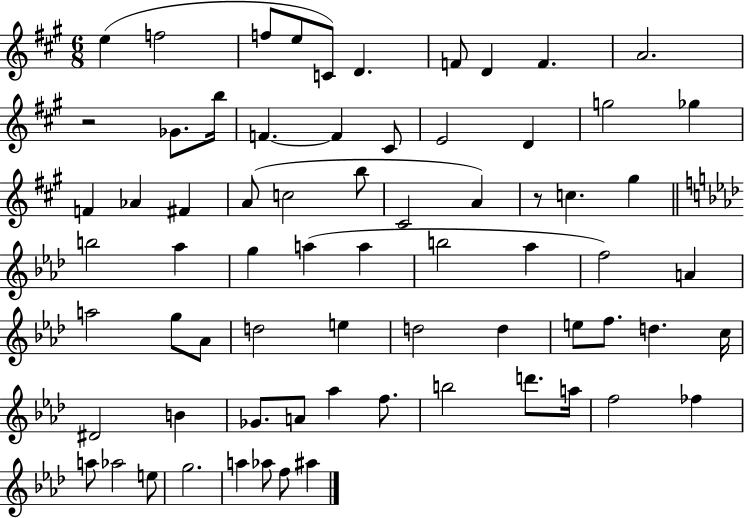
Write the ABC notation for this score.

X:1
T:
M:6/8
L:1/8
K:A
(e2 =f4 | =f e =C) D3 | =F D2 =F3 | A6 |
z4 _G3/2 b/2 | =F3- =F2 C | E4 D2 | =g4 _g2 |
=F2 _A2 ^F2 | (A =c4 b | C4 A2) | z =c3 g2 ||
K:Fm
=b4 a2 | g2 (=a2 =a2 | =b4 a2 | f4) =A2 |
=a4 g _A | =d4 =e2 | =d4 =d2 | =e f3/2 =d3 c/2 |
^D4 =B2 | _G3/2 =A _a2 f3/2 | =b4 =d'3/2 =a/2 | f4 _f2 |
=a _a4 =e | g6 | =a2 _a f ^a2 |]